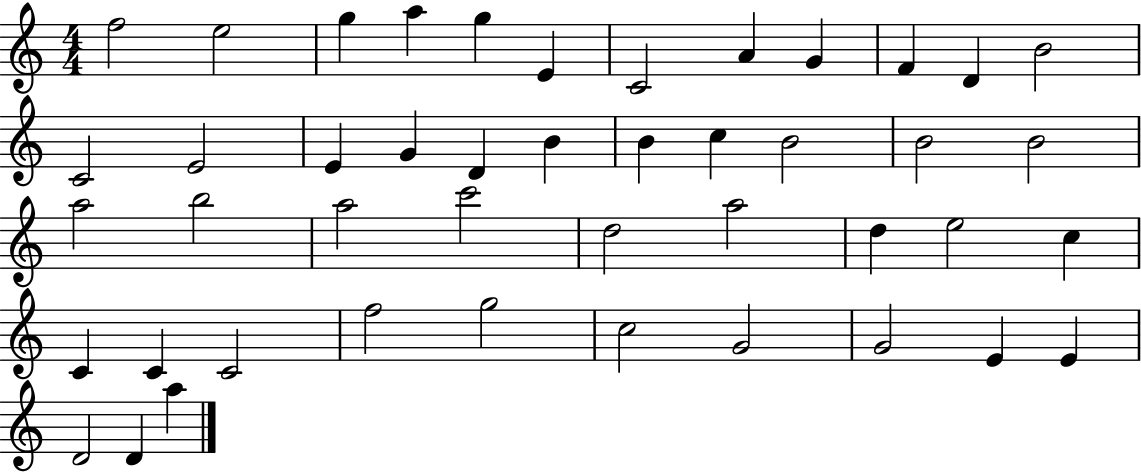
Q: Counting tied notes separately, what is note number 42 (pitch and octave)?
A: E4